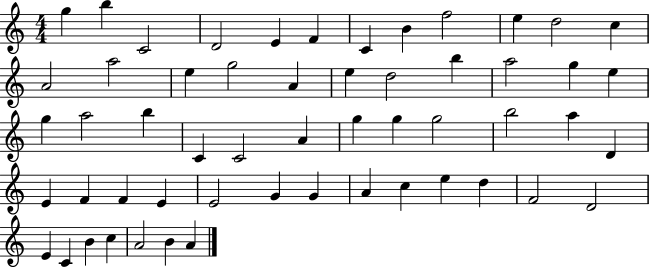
G5/q B5/q C4/h D4/h E4/q F4/q C4/q B4/q F5/h E5/q D5/h C5/q A4/h A5/h E5/q G5/h A4/q E5/q D5/h B5/q A5/h G5/q E5/q G5/q A5/h B5/q C4/q C4/h A4/q G5/q G5/q G5/h B5/h A5/q D4/q E4/q F4/q F4/q E4/q E4/h G4/q G4/q A4/q C5/q E5/q D5/q F4/h D4/h E4/q C4/q B4/q C5/q A4/h B4/q A4/q